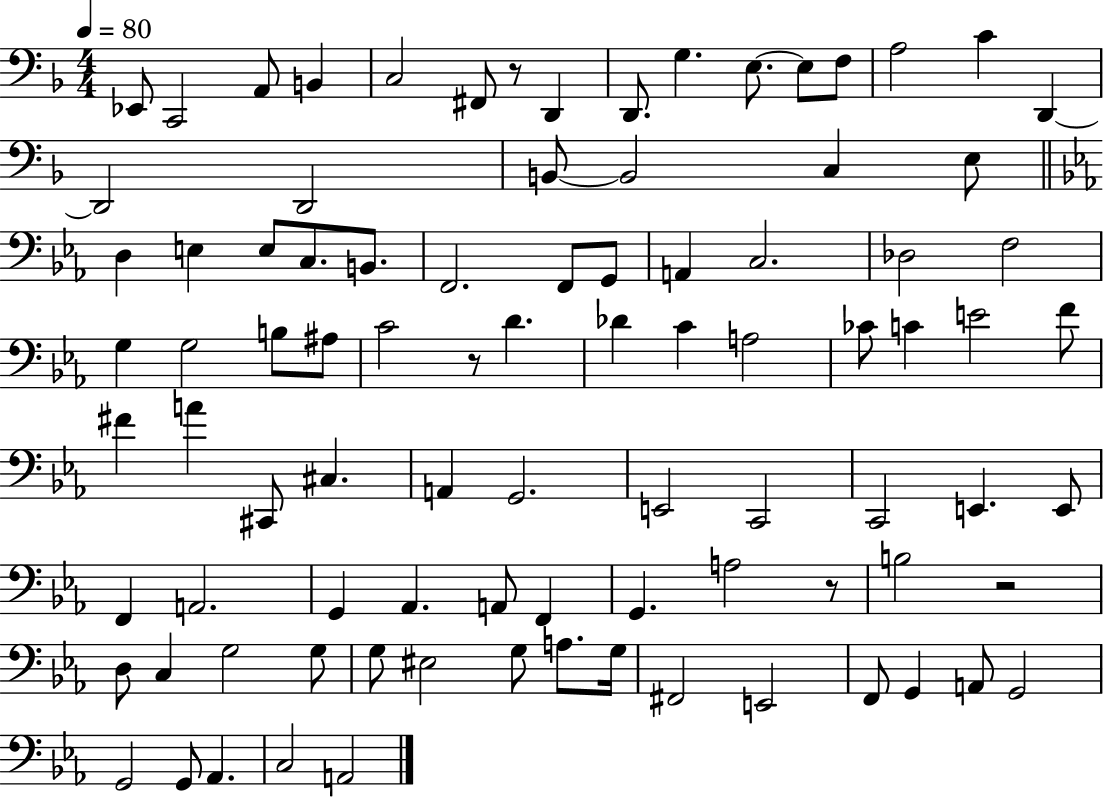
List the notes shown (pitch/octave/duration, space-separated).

Eb2/e C2/h A2/e B2/q C3/h F#2/e R/e D2/q D2/e. G3/q. E3/e. E3/e F3/e A3/h C4/q D2/q D2/h D2/h B2/e B2/h C3/q E3/e D3/q E3/q E3/e C3/e. B2/e. F2/h. F2/e G2/e A2/q C3/h. Db3/h F3/h G3/q G3/h B3/e A#3/e C4/h R/e D4/q. Db4/q C4/q A3/h Cb4/e C4/q E4/h F4/e F#4/q A4/q C#2/e C#3/q. A2/q G2/h. E2/h C2/h C2/h E2/q. E2/e F2/q A2/h. G2/q Ab2/q. A2/e F2/q G2/q. A3/h R/e B3/h R/h D3/e C3/q G3/h G3/e G3/e E#3/h G3/e A3/e. G3/s F#2/h E2/h F2/e G2/q A2/e G2/h G2/h G2/e Ab2/q. C3/h A2/h